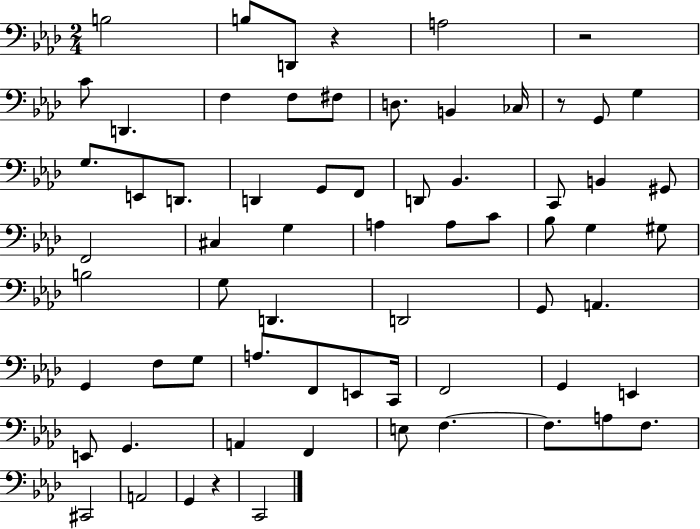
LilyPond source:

{
  \clef bass
  \numericTimeSignature
  \time 2/4
  \key aes \major
  b2 | b8 d,8 r4 | a2 | r2 | \break c'8 d,4. | f4 f8 fis8 | d8. b,4 ces16 | r8 g,8 g4 | \break g8. e,8 d,8. | d,4 g,8 f,8 | d,8 bes,4. | c,8 b,4 gis,8 | \break f,2 | cis4 g4 | a4 a8 c'8 | bes8 g4 gis8 | \break b2 | g8 d,4. | d,2 | g,8 a,4. | \break g,4 f8 g8 | a8. f,8 e,8 c,16 | f,2 | g,4 e,4 | \break e,8 g,4. | a,4 f,4 | e8 f4.~ | f8. a8 f8. | \break cis,2 | a,2 | g,4 r4 | c,2 | \break \bar "|."
}